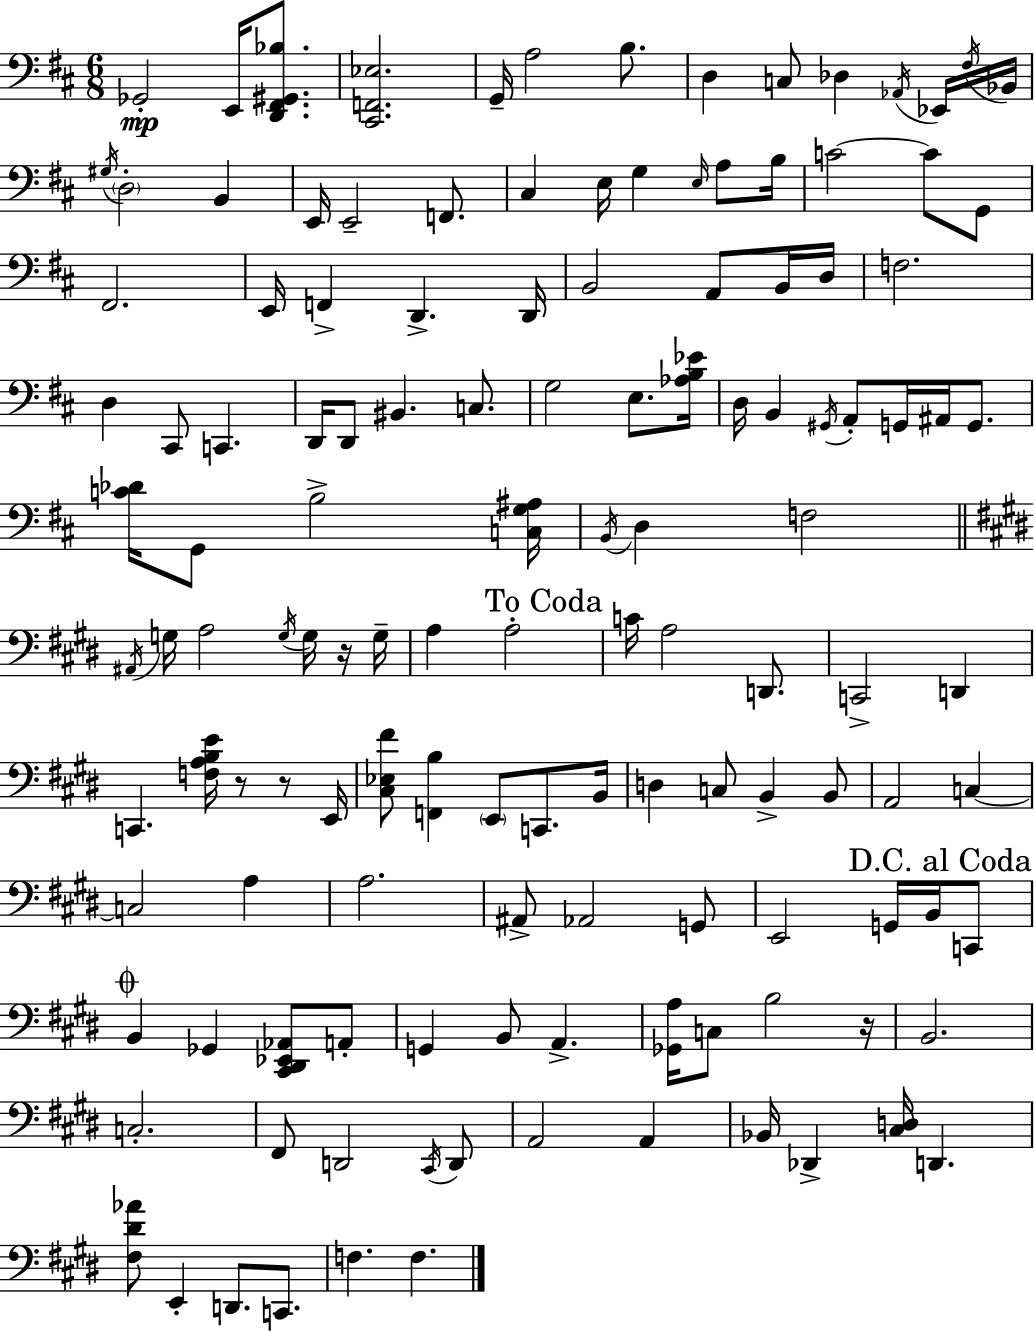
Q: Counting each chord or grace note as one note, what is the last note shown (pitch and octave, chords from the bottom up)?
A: F3